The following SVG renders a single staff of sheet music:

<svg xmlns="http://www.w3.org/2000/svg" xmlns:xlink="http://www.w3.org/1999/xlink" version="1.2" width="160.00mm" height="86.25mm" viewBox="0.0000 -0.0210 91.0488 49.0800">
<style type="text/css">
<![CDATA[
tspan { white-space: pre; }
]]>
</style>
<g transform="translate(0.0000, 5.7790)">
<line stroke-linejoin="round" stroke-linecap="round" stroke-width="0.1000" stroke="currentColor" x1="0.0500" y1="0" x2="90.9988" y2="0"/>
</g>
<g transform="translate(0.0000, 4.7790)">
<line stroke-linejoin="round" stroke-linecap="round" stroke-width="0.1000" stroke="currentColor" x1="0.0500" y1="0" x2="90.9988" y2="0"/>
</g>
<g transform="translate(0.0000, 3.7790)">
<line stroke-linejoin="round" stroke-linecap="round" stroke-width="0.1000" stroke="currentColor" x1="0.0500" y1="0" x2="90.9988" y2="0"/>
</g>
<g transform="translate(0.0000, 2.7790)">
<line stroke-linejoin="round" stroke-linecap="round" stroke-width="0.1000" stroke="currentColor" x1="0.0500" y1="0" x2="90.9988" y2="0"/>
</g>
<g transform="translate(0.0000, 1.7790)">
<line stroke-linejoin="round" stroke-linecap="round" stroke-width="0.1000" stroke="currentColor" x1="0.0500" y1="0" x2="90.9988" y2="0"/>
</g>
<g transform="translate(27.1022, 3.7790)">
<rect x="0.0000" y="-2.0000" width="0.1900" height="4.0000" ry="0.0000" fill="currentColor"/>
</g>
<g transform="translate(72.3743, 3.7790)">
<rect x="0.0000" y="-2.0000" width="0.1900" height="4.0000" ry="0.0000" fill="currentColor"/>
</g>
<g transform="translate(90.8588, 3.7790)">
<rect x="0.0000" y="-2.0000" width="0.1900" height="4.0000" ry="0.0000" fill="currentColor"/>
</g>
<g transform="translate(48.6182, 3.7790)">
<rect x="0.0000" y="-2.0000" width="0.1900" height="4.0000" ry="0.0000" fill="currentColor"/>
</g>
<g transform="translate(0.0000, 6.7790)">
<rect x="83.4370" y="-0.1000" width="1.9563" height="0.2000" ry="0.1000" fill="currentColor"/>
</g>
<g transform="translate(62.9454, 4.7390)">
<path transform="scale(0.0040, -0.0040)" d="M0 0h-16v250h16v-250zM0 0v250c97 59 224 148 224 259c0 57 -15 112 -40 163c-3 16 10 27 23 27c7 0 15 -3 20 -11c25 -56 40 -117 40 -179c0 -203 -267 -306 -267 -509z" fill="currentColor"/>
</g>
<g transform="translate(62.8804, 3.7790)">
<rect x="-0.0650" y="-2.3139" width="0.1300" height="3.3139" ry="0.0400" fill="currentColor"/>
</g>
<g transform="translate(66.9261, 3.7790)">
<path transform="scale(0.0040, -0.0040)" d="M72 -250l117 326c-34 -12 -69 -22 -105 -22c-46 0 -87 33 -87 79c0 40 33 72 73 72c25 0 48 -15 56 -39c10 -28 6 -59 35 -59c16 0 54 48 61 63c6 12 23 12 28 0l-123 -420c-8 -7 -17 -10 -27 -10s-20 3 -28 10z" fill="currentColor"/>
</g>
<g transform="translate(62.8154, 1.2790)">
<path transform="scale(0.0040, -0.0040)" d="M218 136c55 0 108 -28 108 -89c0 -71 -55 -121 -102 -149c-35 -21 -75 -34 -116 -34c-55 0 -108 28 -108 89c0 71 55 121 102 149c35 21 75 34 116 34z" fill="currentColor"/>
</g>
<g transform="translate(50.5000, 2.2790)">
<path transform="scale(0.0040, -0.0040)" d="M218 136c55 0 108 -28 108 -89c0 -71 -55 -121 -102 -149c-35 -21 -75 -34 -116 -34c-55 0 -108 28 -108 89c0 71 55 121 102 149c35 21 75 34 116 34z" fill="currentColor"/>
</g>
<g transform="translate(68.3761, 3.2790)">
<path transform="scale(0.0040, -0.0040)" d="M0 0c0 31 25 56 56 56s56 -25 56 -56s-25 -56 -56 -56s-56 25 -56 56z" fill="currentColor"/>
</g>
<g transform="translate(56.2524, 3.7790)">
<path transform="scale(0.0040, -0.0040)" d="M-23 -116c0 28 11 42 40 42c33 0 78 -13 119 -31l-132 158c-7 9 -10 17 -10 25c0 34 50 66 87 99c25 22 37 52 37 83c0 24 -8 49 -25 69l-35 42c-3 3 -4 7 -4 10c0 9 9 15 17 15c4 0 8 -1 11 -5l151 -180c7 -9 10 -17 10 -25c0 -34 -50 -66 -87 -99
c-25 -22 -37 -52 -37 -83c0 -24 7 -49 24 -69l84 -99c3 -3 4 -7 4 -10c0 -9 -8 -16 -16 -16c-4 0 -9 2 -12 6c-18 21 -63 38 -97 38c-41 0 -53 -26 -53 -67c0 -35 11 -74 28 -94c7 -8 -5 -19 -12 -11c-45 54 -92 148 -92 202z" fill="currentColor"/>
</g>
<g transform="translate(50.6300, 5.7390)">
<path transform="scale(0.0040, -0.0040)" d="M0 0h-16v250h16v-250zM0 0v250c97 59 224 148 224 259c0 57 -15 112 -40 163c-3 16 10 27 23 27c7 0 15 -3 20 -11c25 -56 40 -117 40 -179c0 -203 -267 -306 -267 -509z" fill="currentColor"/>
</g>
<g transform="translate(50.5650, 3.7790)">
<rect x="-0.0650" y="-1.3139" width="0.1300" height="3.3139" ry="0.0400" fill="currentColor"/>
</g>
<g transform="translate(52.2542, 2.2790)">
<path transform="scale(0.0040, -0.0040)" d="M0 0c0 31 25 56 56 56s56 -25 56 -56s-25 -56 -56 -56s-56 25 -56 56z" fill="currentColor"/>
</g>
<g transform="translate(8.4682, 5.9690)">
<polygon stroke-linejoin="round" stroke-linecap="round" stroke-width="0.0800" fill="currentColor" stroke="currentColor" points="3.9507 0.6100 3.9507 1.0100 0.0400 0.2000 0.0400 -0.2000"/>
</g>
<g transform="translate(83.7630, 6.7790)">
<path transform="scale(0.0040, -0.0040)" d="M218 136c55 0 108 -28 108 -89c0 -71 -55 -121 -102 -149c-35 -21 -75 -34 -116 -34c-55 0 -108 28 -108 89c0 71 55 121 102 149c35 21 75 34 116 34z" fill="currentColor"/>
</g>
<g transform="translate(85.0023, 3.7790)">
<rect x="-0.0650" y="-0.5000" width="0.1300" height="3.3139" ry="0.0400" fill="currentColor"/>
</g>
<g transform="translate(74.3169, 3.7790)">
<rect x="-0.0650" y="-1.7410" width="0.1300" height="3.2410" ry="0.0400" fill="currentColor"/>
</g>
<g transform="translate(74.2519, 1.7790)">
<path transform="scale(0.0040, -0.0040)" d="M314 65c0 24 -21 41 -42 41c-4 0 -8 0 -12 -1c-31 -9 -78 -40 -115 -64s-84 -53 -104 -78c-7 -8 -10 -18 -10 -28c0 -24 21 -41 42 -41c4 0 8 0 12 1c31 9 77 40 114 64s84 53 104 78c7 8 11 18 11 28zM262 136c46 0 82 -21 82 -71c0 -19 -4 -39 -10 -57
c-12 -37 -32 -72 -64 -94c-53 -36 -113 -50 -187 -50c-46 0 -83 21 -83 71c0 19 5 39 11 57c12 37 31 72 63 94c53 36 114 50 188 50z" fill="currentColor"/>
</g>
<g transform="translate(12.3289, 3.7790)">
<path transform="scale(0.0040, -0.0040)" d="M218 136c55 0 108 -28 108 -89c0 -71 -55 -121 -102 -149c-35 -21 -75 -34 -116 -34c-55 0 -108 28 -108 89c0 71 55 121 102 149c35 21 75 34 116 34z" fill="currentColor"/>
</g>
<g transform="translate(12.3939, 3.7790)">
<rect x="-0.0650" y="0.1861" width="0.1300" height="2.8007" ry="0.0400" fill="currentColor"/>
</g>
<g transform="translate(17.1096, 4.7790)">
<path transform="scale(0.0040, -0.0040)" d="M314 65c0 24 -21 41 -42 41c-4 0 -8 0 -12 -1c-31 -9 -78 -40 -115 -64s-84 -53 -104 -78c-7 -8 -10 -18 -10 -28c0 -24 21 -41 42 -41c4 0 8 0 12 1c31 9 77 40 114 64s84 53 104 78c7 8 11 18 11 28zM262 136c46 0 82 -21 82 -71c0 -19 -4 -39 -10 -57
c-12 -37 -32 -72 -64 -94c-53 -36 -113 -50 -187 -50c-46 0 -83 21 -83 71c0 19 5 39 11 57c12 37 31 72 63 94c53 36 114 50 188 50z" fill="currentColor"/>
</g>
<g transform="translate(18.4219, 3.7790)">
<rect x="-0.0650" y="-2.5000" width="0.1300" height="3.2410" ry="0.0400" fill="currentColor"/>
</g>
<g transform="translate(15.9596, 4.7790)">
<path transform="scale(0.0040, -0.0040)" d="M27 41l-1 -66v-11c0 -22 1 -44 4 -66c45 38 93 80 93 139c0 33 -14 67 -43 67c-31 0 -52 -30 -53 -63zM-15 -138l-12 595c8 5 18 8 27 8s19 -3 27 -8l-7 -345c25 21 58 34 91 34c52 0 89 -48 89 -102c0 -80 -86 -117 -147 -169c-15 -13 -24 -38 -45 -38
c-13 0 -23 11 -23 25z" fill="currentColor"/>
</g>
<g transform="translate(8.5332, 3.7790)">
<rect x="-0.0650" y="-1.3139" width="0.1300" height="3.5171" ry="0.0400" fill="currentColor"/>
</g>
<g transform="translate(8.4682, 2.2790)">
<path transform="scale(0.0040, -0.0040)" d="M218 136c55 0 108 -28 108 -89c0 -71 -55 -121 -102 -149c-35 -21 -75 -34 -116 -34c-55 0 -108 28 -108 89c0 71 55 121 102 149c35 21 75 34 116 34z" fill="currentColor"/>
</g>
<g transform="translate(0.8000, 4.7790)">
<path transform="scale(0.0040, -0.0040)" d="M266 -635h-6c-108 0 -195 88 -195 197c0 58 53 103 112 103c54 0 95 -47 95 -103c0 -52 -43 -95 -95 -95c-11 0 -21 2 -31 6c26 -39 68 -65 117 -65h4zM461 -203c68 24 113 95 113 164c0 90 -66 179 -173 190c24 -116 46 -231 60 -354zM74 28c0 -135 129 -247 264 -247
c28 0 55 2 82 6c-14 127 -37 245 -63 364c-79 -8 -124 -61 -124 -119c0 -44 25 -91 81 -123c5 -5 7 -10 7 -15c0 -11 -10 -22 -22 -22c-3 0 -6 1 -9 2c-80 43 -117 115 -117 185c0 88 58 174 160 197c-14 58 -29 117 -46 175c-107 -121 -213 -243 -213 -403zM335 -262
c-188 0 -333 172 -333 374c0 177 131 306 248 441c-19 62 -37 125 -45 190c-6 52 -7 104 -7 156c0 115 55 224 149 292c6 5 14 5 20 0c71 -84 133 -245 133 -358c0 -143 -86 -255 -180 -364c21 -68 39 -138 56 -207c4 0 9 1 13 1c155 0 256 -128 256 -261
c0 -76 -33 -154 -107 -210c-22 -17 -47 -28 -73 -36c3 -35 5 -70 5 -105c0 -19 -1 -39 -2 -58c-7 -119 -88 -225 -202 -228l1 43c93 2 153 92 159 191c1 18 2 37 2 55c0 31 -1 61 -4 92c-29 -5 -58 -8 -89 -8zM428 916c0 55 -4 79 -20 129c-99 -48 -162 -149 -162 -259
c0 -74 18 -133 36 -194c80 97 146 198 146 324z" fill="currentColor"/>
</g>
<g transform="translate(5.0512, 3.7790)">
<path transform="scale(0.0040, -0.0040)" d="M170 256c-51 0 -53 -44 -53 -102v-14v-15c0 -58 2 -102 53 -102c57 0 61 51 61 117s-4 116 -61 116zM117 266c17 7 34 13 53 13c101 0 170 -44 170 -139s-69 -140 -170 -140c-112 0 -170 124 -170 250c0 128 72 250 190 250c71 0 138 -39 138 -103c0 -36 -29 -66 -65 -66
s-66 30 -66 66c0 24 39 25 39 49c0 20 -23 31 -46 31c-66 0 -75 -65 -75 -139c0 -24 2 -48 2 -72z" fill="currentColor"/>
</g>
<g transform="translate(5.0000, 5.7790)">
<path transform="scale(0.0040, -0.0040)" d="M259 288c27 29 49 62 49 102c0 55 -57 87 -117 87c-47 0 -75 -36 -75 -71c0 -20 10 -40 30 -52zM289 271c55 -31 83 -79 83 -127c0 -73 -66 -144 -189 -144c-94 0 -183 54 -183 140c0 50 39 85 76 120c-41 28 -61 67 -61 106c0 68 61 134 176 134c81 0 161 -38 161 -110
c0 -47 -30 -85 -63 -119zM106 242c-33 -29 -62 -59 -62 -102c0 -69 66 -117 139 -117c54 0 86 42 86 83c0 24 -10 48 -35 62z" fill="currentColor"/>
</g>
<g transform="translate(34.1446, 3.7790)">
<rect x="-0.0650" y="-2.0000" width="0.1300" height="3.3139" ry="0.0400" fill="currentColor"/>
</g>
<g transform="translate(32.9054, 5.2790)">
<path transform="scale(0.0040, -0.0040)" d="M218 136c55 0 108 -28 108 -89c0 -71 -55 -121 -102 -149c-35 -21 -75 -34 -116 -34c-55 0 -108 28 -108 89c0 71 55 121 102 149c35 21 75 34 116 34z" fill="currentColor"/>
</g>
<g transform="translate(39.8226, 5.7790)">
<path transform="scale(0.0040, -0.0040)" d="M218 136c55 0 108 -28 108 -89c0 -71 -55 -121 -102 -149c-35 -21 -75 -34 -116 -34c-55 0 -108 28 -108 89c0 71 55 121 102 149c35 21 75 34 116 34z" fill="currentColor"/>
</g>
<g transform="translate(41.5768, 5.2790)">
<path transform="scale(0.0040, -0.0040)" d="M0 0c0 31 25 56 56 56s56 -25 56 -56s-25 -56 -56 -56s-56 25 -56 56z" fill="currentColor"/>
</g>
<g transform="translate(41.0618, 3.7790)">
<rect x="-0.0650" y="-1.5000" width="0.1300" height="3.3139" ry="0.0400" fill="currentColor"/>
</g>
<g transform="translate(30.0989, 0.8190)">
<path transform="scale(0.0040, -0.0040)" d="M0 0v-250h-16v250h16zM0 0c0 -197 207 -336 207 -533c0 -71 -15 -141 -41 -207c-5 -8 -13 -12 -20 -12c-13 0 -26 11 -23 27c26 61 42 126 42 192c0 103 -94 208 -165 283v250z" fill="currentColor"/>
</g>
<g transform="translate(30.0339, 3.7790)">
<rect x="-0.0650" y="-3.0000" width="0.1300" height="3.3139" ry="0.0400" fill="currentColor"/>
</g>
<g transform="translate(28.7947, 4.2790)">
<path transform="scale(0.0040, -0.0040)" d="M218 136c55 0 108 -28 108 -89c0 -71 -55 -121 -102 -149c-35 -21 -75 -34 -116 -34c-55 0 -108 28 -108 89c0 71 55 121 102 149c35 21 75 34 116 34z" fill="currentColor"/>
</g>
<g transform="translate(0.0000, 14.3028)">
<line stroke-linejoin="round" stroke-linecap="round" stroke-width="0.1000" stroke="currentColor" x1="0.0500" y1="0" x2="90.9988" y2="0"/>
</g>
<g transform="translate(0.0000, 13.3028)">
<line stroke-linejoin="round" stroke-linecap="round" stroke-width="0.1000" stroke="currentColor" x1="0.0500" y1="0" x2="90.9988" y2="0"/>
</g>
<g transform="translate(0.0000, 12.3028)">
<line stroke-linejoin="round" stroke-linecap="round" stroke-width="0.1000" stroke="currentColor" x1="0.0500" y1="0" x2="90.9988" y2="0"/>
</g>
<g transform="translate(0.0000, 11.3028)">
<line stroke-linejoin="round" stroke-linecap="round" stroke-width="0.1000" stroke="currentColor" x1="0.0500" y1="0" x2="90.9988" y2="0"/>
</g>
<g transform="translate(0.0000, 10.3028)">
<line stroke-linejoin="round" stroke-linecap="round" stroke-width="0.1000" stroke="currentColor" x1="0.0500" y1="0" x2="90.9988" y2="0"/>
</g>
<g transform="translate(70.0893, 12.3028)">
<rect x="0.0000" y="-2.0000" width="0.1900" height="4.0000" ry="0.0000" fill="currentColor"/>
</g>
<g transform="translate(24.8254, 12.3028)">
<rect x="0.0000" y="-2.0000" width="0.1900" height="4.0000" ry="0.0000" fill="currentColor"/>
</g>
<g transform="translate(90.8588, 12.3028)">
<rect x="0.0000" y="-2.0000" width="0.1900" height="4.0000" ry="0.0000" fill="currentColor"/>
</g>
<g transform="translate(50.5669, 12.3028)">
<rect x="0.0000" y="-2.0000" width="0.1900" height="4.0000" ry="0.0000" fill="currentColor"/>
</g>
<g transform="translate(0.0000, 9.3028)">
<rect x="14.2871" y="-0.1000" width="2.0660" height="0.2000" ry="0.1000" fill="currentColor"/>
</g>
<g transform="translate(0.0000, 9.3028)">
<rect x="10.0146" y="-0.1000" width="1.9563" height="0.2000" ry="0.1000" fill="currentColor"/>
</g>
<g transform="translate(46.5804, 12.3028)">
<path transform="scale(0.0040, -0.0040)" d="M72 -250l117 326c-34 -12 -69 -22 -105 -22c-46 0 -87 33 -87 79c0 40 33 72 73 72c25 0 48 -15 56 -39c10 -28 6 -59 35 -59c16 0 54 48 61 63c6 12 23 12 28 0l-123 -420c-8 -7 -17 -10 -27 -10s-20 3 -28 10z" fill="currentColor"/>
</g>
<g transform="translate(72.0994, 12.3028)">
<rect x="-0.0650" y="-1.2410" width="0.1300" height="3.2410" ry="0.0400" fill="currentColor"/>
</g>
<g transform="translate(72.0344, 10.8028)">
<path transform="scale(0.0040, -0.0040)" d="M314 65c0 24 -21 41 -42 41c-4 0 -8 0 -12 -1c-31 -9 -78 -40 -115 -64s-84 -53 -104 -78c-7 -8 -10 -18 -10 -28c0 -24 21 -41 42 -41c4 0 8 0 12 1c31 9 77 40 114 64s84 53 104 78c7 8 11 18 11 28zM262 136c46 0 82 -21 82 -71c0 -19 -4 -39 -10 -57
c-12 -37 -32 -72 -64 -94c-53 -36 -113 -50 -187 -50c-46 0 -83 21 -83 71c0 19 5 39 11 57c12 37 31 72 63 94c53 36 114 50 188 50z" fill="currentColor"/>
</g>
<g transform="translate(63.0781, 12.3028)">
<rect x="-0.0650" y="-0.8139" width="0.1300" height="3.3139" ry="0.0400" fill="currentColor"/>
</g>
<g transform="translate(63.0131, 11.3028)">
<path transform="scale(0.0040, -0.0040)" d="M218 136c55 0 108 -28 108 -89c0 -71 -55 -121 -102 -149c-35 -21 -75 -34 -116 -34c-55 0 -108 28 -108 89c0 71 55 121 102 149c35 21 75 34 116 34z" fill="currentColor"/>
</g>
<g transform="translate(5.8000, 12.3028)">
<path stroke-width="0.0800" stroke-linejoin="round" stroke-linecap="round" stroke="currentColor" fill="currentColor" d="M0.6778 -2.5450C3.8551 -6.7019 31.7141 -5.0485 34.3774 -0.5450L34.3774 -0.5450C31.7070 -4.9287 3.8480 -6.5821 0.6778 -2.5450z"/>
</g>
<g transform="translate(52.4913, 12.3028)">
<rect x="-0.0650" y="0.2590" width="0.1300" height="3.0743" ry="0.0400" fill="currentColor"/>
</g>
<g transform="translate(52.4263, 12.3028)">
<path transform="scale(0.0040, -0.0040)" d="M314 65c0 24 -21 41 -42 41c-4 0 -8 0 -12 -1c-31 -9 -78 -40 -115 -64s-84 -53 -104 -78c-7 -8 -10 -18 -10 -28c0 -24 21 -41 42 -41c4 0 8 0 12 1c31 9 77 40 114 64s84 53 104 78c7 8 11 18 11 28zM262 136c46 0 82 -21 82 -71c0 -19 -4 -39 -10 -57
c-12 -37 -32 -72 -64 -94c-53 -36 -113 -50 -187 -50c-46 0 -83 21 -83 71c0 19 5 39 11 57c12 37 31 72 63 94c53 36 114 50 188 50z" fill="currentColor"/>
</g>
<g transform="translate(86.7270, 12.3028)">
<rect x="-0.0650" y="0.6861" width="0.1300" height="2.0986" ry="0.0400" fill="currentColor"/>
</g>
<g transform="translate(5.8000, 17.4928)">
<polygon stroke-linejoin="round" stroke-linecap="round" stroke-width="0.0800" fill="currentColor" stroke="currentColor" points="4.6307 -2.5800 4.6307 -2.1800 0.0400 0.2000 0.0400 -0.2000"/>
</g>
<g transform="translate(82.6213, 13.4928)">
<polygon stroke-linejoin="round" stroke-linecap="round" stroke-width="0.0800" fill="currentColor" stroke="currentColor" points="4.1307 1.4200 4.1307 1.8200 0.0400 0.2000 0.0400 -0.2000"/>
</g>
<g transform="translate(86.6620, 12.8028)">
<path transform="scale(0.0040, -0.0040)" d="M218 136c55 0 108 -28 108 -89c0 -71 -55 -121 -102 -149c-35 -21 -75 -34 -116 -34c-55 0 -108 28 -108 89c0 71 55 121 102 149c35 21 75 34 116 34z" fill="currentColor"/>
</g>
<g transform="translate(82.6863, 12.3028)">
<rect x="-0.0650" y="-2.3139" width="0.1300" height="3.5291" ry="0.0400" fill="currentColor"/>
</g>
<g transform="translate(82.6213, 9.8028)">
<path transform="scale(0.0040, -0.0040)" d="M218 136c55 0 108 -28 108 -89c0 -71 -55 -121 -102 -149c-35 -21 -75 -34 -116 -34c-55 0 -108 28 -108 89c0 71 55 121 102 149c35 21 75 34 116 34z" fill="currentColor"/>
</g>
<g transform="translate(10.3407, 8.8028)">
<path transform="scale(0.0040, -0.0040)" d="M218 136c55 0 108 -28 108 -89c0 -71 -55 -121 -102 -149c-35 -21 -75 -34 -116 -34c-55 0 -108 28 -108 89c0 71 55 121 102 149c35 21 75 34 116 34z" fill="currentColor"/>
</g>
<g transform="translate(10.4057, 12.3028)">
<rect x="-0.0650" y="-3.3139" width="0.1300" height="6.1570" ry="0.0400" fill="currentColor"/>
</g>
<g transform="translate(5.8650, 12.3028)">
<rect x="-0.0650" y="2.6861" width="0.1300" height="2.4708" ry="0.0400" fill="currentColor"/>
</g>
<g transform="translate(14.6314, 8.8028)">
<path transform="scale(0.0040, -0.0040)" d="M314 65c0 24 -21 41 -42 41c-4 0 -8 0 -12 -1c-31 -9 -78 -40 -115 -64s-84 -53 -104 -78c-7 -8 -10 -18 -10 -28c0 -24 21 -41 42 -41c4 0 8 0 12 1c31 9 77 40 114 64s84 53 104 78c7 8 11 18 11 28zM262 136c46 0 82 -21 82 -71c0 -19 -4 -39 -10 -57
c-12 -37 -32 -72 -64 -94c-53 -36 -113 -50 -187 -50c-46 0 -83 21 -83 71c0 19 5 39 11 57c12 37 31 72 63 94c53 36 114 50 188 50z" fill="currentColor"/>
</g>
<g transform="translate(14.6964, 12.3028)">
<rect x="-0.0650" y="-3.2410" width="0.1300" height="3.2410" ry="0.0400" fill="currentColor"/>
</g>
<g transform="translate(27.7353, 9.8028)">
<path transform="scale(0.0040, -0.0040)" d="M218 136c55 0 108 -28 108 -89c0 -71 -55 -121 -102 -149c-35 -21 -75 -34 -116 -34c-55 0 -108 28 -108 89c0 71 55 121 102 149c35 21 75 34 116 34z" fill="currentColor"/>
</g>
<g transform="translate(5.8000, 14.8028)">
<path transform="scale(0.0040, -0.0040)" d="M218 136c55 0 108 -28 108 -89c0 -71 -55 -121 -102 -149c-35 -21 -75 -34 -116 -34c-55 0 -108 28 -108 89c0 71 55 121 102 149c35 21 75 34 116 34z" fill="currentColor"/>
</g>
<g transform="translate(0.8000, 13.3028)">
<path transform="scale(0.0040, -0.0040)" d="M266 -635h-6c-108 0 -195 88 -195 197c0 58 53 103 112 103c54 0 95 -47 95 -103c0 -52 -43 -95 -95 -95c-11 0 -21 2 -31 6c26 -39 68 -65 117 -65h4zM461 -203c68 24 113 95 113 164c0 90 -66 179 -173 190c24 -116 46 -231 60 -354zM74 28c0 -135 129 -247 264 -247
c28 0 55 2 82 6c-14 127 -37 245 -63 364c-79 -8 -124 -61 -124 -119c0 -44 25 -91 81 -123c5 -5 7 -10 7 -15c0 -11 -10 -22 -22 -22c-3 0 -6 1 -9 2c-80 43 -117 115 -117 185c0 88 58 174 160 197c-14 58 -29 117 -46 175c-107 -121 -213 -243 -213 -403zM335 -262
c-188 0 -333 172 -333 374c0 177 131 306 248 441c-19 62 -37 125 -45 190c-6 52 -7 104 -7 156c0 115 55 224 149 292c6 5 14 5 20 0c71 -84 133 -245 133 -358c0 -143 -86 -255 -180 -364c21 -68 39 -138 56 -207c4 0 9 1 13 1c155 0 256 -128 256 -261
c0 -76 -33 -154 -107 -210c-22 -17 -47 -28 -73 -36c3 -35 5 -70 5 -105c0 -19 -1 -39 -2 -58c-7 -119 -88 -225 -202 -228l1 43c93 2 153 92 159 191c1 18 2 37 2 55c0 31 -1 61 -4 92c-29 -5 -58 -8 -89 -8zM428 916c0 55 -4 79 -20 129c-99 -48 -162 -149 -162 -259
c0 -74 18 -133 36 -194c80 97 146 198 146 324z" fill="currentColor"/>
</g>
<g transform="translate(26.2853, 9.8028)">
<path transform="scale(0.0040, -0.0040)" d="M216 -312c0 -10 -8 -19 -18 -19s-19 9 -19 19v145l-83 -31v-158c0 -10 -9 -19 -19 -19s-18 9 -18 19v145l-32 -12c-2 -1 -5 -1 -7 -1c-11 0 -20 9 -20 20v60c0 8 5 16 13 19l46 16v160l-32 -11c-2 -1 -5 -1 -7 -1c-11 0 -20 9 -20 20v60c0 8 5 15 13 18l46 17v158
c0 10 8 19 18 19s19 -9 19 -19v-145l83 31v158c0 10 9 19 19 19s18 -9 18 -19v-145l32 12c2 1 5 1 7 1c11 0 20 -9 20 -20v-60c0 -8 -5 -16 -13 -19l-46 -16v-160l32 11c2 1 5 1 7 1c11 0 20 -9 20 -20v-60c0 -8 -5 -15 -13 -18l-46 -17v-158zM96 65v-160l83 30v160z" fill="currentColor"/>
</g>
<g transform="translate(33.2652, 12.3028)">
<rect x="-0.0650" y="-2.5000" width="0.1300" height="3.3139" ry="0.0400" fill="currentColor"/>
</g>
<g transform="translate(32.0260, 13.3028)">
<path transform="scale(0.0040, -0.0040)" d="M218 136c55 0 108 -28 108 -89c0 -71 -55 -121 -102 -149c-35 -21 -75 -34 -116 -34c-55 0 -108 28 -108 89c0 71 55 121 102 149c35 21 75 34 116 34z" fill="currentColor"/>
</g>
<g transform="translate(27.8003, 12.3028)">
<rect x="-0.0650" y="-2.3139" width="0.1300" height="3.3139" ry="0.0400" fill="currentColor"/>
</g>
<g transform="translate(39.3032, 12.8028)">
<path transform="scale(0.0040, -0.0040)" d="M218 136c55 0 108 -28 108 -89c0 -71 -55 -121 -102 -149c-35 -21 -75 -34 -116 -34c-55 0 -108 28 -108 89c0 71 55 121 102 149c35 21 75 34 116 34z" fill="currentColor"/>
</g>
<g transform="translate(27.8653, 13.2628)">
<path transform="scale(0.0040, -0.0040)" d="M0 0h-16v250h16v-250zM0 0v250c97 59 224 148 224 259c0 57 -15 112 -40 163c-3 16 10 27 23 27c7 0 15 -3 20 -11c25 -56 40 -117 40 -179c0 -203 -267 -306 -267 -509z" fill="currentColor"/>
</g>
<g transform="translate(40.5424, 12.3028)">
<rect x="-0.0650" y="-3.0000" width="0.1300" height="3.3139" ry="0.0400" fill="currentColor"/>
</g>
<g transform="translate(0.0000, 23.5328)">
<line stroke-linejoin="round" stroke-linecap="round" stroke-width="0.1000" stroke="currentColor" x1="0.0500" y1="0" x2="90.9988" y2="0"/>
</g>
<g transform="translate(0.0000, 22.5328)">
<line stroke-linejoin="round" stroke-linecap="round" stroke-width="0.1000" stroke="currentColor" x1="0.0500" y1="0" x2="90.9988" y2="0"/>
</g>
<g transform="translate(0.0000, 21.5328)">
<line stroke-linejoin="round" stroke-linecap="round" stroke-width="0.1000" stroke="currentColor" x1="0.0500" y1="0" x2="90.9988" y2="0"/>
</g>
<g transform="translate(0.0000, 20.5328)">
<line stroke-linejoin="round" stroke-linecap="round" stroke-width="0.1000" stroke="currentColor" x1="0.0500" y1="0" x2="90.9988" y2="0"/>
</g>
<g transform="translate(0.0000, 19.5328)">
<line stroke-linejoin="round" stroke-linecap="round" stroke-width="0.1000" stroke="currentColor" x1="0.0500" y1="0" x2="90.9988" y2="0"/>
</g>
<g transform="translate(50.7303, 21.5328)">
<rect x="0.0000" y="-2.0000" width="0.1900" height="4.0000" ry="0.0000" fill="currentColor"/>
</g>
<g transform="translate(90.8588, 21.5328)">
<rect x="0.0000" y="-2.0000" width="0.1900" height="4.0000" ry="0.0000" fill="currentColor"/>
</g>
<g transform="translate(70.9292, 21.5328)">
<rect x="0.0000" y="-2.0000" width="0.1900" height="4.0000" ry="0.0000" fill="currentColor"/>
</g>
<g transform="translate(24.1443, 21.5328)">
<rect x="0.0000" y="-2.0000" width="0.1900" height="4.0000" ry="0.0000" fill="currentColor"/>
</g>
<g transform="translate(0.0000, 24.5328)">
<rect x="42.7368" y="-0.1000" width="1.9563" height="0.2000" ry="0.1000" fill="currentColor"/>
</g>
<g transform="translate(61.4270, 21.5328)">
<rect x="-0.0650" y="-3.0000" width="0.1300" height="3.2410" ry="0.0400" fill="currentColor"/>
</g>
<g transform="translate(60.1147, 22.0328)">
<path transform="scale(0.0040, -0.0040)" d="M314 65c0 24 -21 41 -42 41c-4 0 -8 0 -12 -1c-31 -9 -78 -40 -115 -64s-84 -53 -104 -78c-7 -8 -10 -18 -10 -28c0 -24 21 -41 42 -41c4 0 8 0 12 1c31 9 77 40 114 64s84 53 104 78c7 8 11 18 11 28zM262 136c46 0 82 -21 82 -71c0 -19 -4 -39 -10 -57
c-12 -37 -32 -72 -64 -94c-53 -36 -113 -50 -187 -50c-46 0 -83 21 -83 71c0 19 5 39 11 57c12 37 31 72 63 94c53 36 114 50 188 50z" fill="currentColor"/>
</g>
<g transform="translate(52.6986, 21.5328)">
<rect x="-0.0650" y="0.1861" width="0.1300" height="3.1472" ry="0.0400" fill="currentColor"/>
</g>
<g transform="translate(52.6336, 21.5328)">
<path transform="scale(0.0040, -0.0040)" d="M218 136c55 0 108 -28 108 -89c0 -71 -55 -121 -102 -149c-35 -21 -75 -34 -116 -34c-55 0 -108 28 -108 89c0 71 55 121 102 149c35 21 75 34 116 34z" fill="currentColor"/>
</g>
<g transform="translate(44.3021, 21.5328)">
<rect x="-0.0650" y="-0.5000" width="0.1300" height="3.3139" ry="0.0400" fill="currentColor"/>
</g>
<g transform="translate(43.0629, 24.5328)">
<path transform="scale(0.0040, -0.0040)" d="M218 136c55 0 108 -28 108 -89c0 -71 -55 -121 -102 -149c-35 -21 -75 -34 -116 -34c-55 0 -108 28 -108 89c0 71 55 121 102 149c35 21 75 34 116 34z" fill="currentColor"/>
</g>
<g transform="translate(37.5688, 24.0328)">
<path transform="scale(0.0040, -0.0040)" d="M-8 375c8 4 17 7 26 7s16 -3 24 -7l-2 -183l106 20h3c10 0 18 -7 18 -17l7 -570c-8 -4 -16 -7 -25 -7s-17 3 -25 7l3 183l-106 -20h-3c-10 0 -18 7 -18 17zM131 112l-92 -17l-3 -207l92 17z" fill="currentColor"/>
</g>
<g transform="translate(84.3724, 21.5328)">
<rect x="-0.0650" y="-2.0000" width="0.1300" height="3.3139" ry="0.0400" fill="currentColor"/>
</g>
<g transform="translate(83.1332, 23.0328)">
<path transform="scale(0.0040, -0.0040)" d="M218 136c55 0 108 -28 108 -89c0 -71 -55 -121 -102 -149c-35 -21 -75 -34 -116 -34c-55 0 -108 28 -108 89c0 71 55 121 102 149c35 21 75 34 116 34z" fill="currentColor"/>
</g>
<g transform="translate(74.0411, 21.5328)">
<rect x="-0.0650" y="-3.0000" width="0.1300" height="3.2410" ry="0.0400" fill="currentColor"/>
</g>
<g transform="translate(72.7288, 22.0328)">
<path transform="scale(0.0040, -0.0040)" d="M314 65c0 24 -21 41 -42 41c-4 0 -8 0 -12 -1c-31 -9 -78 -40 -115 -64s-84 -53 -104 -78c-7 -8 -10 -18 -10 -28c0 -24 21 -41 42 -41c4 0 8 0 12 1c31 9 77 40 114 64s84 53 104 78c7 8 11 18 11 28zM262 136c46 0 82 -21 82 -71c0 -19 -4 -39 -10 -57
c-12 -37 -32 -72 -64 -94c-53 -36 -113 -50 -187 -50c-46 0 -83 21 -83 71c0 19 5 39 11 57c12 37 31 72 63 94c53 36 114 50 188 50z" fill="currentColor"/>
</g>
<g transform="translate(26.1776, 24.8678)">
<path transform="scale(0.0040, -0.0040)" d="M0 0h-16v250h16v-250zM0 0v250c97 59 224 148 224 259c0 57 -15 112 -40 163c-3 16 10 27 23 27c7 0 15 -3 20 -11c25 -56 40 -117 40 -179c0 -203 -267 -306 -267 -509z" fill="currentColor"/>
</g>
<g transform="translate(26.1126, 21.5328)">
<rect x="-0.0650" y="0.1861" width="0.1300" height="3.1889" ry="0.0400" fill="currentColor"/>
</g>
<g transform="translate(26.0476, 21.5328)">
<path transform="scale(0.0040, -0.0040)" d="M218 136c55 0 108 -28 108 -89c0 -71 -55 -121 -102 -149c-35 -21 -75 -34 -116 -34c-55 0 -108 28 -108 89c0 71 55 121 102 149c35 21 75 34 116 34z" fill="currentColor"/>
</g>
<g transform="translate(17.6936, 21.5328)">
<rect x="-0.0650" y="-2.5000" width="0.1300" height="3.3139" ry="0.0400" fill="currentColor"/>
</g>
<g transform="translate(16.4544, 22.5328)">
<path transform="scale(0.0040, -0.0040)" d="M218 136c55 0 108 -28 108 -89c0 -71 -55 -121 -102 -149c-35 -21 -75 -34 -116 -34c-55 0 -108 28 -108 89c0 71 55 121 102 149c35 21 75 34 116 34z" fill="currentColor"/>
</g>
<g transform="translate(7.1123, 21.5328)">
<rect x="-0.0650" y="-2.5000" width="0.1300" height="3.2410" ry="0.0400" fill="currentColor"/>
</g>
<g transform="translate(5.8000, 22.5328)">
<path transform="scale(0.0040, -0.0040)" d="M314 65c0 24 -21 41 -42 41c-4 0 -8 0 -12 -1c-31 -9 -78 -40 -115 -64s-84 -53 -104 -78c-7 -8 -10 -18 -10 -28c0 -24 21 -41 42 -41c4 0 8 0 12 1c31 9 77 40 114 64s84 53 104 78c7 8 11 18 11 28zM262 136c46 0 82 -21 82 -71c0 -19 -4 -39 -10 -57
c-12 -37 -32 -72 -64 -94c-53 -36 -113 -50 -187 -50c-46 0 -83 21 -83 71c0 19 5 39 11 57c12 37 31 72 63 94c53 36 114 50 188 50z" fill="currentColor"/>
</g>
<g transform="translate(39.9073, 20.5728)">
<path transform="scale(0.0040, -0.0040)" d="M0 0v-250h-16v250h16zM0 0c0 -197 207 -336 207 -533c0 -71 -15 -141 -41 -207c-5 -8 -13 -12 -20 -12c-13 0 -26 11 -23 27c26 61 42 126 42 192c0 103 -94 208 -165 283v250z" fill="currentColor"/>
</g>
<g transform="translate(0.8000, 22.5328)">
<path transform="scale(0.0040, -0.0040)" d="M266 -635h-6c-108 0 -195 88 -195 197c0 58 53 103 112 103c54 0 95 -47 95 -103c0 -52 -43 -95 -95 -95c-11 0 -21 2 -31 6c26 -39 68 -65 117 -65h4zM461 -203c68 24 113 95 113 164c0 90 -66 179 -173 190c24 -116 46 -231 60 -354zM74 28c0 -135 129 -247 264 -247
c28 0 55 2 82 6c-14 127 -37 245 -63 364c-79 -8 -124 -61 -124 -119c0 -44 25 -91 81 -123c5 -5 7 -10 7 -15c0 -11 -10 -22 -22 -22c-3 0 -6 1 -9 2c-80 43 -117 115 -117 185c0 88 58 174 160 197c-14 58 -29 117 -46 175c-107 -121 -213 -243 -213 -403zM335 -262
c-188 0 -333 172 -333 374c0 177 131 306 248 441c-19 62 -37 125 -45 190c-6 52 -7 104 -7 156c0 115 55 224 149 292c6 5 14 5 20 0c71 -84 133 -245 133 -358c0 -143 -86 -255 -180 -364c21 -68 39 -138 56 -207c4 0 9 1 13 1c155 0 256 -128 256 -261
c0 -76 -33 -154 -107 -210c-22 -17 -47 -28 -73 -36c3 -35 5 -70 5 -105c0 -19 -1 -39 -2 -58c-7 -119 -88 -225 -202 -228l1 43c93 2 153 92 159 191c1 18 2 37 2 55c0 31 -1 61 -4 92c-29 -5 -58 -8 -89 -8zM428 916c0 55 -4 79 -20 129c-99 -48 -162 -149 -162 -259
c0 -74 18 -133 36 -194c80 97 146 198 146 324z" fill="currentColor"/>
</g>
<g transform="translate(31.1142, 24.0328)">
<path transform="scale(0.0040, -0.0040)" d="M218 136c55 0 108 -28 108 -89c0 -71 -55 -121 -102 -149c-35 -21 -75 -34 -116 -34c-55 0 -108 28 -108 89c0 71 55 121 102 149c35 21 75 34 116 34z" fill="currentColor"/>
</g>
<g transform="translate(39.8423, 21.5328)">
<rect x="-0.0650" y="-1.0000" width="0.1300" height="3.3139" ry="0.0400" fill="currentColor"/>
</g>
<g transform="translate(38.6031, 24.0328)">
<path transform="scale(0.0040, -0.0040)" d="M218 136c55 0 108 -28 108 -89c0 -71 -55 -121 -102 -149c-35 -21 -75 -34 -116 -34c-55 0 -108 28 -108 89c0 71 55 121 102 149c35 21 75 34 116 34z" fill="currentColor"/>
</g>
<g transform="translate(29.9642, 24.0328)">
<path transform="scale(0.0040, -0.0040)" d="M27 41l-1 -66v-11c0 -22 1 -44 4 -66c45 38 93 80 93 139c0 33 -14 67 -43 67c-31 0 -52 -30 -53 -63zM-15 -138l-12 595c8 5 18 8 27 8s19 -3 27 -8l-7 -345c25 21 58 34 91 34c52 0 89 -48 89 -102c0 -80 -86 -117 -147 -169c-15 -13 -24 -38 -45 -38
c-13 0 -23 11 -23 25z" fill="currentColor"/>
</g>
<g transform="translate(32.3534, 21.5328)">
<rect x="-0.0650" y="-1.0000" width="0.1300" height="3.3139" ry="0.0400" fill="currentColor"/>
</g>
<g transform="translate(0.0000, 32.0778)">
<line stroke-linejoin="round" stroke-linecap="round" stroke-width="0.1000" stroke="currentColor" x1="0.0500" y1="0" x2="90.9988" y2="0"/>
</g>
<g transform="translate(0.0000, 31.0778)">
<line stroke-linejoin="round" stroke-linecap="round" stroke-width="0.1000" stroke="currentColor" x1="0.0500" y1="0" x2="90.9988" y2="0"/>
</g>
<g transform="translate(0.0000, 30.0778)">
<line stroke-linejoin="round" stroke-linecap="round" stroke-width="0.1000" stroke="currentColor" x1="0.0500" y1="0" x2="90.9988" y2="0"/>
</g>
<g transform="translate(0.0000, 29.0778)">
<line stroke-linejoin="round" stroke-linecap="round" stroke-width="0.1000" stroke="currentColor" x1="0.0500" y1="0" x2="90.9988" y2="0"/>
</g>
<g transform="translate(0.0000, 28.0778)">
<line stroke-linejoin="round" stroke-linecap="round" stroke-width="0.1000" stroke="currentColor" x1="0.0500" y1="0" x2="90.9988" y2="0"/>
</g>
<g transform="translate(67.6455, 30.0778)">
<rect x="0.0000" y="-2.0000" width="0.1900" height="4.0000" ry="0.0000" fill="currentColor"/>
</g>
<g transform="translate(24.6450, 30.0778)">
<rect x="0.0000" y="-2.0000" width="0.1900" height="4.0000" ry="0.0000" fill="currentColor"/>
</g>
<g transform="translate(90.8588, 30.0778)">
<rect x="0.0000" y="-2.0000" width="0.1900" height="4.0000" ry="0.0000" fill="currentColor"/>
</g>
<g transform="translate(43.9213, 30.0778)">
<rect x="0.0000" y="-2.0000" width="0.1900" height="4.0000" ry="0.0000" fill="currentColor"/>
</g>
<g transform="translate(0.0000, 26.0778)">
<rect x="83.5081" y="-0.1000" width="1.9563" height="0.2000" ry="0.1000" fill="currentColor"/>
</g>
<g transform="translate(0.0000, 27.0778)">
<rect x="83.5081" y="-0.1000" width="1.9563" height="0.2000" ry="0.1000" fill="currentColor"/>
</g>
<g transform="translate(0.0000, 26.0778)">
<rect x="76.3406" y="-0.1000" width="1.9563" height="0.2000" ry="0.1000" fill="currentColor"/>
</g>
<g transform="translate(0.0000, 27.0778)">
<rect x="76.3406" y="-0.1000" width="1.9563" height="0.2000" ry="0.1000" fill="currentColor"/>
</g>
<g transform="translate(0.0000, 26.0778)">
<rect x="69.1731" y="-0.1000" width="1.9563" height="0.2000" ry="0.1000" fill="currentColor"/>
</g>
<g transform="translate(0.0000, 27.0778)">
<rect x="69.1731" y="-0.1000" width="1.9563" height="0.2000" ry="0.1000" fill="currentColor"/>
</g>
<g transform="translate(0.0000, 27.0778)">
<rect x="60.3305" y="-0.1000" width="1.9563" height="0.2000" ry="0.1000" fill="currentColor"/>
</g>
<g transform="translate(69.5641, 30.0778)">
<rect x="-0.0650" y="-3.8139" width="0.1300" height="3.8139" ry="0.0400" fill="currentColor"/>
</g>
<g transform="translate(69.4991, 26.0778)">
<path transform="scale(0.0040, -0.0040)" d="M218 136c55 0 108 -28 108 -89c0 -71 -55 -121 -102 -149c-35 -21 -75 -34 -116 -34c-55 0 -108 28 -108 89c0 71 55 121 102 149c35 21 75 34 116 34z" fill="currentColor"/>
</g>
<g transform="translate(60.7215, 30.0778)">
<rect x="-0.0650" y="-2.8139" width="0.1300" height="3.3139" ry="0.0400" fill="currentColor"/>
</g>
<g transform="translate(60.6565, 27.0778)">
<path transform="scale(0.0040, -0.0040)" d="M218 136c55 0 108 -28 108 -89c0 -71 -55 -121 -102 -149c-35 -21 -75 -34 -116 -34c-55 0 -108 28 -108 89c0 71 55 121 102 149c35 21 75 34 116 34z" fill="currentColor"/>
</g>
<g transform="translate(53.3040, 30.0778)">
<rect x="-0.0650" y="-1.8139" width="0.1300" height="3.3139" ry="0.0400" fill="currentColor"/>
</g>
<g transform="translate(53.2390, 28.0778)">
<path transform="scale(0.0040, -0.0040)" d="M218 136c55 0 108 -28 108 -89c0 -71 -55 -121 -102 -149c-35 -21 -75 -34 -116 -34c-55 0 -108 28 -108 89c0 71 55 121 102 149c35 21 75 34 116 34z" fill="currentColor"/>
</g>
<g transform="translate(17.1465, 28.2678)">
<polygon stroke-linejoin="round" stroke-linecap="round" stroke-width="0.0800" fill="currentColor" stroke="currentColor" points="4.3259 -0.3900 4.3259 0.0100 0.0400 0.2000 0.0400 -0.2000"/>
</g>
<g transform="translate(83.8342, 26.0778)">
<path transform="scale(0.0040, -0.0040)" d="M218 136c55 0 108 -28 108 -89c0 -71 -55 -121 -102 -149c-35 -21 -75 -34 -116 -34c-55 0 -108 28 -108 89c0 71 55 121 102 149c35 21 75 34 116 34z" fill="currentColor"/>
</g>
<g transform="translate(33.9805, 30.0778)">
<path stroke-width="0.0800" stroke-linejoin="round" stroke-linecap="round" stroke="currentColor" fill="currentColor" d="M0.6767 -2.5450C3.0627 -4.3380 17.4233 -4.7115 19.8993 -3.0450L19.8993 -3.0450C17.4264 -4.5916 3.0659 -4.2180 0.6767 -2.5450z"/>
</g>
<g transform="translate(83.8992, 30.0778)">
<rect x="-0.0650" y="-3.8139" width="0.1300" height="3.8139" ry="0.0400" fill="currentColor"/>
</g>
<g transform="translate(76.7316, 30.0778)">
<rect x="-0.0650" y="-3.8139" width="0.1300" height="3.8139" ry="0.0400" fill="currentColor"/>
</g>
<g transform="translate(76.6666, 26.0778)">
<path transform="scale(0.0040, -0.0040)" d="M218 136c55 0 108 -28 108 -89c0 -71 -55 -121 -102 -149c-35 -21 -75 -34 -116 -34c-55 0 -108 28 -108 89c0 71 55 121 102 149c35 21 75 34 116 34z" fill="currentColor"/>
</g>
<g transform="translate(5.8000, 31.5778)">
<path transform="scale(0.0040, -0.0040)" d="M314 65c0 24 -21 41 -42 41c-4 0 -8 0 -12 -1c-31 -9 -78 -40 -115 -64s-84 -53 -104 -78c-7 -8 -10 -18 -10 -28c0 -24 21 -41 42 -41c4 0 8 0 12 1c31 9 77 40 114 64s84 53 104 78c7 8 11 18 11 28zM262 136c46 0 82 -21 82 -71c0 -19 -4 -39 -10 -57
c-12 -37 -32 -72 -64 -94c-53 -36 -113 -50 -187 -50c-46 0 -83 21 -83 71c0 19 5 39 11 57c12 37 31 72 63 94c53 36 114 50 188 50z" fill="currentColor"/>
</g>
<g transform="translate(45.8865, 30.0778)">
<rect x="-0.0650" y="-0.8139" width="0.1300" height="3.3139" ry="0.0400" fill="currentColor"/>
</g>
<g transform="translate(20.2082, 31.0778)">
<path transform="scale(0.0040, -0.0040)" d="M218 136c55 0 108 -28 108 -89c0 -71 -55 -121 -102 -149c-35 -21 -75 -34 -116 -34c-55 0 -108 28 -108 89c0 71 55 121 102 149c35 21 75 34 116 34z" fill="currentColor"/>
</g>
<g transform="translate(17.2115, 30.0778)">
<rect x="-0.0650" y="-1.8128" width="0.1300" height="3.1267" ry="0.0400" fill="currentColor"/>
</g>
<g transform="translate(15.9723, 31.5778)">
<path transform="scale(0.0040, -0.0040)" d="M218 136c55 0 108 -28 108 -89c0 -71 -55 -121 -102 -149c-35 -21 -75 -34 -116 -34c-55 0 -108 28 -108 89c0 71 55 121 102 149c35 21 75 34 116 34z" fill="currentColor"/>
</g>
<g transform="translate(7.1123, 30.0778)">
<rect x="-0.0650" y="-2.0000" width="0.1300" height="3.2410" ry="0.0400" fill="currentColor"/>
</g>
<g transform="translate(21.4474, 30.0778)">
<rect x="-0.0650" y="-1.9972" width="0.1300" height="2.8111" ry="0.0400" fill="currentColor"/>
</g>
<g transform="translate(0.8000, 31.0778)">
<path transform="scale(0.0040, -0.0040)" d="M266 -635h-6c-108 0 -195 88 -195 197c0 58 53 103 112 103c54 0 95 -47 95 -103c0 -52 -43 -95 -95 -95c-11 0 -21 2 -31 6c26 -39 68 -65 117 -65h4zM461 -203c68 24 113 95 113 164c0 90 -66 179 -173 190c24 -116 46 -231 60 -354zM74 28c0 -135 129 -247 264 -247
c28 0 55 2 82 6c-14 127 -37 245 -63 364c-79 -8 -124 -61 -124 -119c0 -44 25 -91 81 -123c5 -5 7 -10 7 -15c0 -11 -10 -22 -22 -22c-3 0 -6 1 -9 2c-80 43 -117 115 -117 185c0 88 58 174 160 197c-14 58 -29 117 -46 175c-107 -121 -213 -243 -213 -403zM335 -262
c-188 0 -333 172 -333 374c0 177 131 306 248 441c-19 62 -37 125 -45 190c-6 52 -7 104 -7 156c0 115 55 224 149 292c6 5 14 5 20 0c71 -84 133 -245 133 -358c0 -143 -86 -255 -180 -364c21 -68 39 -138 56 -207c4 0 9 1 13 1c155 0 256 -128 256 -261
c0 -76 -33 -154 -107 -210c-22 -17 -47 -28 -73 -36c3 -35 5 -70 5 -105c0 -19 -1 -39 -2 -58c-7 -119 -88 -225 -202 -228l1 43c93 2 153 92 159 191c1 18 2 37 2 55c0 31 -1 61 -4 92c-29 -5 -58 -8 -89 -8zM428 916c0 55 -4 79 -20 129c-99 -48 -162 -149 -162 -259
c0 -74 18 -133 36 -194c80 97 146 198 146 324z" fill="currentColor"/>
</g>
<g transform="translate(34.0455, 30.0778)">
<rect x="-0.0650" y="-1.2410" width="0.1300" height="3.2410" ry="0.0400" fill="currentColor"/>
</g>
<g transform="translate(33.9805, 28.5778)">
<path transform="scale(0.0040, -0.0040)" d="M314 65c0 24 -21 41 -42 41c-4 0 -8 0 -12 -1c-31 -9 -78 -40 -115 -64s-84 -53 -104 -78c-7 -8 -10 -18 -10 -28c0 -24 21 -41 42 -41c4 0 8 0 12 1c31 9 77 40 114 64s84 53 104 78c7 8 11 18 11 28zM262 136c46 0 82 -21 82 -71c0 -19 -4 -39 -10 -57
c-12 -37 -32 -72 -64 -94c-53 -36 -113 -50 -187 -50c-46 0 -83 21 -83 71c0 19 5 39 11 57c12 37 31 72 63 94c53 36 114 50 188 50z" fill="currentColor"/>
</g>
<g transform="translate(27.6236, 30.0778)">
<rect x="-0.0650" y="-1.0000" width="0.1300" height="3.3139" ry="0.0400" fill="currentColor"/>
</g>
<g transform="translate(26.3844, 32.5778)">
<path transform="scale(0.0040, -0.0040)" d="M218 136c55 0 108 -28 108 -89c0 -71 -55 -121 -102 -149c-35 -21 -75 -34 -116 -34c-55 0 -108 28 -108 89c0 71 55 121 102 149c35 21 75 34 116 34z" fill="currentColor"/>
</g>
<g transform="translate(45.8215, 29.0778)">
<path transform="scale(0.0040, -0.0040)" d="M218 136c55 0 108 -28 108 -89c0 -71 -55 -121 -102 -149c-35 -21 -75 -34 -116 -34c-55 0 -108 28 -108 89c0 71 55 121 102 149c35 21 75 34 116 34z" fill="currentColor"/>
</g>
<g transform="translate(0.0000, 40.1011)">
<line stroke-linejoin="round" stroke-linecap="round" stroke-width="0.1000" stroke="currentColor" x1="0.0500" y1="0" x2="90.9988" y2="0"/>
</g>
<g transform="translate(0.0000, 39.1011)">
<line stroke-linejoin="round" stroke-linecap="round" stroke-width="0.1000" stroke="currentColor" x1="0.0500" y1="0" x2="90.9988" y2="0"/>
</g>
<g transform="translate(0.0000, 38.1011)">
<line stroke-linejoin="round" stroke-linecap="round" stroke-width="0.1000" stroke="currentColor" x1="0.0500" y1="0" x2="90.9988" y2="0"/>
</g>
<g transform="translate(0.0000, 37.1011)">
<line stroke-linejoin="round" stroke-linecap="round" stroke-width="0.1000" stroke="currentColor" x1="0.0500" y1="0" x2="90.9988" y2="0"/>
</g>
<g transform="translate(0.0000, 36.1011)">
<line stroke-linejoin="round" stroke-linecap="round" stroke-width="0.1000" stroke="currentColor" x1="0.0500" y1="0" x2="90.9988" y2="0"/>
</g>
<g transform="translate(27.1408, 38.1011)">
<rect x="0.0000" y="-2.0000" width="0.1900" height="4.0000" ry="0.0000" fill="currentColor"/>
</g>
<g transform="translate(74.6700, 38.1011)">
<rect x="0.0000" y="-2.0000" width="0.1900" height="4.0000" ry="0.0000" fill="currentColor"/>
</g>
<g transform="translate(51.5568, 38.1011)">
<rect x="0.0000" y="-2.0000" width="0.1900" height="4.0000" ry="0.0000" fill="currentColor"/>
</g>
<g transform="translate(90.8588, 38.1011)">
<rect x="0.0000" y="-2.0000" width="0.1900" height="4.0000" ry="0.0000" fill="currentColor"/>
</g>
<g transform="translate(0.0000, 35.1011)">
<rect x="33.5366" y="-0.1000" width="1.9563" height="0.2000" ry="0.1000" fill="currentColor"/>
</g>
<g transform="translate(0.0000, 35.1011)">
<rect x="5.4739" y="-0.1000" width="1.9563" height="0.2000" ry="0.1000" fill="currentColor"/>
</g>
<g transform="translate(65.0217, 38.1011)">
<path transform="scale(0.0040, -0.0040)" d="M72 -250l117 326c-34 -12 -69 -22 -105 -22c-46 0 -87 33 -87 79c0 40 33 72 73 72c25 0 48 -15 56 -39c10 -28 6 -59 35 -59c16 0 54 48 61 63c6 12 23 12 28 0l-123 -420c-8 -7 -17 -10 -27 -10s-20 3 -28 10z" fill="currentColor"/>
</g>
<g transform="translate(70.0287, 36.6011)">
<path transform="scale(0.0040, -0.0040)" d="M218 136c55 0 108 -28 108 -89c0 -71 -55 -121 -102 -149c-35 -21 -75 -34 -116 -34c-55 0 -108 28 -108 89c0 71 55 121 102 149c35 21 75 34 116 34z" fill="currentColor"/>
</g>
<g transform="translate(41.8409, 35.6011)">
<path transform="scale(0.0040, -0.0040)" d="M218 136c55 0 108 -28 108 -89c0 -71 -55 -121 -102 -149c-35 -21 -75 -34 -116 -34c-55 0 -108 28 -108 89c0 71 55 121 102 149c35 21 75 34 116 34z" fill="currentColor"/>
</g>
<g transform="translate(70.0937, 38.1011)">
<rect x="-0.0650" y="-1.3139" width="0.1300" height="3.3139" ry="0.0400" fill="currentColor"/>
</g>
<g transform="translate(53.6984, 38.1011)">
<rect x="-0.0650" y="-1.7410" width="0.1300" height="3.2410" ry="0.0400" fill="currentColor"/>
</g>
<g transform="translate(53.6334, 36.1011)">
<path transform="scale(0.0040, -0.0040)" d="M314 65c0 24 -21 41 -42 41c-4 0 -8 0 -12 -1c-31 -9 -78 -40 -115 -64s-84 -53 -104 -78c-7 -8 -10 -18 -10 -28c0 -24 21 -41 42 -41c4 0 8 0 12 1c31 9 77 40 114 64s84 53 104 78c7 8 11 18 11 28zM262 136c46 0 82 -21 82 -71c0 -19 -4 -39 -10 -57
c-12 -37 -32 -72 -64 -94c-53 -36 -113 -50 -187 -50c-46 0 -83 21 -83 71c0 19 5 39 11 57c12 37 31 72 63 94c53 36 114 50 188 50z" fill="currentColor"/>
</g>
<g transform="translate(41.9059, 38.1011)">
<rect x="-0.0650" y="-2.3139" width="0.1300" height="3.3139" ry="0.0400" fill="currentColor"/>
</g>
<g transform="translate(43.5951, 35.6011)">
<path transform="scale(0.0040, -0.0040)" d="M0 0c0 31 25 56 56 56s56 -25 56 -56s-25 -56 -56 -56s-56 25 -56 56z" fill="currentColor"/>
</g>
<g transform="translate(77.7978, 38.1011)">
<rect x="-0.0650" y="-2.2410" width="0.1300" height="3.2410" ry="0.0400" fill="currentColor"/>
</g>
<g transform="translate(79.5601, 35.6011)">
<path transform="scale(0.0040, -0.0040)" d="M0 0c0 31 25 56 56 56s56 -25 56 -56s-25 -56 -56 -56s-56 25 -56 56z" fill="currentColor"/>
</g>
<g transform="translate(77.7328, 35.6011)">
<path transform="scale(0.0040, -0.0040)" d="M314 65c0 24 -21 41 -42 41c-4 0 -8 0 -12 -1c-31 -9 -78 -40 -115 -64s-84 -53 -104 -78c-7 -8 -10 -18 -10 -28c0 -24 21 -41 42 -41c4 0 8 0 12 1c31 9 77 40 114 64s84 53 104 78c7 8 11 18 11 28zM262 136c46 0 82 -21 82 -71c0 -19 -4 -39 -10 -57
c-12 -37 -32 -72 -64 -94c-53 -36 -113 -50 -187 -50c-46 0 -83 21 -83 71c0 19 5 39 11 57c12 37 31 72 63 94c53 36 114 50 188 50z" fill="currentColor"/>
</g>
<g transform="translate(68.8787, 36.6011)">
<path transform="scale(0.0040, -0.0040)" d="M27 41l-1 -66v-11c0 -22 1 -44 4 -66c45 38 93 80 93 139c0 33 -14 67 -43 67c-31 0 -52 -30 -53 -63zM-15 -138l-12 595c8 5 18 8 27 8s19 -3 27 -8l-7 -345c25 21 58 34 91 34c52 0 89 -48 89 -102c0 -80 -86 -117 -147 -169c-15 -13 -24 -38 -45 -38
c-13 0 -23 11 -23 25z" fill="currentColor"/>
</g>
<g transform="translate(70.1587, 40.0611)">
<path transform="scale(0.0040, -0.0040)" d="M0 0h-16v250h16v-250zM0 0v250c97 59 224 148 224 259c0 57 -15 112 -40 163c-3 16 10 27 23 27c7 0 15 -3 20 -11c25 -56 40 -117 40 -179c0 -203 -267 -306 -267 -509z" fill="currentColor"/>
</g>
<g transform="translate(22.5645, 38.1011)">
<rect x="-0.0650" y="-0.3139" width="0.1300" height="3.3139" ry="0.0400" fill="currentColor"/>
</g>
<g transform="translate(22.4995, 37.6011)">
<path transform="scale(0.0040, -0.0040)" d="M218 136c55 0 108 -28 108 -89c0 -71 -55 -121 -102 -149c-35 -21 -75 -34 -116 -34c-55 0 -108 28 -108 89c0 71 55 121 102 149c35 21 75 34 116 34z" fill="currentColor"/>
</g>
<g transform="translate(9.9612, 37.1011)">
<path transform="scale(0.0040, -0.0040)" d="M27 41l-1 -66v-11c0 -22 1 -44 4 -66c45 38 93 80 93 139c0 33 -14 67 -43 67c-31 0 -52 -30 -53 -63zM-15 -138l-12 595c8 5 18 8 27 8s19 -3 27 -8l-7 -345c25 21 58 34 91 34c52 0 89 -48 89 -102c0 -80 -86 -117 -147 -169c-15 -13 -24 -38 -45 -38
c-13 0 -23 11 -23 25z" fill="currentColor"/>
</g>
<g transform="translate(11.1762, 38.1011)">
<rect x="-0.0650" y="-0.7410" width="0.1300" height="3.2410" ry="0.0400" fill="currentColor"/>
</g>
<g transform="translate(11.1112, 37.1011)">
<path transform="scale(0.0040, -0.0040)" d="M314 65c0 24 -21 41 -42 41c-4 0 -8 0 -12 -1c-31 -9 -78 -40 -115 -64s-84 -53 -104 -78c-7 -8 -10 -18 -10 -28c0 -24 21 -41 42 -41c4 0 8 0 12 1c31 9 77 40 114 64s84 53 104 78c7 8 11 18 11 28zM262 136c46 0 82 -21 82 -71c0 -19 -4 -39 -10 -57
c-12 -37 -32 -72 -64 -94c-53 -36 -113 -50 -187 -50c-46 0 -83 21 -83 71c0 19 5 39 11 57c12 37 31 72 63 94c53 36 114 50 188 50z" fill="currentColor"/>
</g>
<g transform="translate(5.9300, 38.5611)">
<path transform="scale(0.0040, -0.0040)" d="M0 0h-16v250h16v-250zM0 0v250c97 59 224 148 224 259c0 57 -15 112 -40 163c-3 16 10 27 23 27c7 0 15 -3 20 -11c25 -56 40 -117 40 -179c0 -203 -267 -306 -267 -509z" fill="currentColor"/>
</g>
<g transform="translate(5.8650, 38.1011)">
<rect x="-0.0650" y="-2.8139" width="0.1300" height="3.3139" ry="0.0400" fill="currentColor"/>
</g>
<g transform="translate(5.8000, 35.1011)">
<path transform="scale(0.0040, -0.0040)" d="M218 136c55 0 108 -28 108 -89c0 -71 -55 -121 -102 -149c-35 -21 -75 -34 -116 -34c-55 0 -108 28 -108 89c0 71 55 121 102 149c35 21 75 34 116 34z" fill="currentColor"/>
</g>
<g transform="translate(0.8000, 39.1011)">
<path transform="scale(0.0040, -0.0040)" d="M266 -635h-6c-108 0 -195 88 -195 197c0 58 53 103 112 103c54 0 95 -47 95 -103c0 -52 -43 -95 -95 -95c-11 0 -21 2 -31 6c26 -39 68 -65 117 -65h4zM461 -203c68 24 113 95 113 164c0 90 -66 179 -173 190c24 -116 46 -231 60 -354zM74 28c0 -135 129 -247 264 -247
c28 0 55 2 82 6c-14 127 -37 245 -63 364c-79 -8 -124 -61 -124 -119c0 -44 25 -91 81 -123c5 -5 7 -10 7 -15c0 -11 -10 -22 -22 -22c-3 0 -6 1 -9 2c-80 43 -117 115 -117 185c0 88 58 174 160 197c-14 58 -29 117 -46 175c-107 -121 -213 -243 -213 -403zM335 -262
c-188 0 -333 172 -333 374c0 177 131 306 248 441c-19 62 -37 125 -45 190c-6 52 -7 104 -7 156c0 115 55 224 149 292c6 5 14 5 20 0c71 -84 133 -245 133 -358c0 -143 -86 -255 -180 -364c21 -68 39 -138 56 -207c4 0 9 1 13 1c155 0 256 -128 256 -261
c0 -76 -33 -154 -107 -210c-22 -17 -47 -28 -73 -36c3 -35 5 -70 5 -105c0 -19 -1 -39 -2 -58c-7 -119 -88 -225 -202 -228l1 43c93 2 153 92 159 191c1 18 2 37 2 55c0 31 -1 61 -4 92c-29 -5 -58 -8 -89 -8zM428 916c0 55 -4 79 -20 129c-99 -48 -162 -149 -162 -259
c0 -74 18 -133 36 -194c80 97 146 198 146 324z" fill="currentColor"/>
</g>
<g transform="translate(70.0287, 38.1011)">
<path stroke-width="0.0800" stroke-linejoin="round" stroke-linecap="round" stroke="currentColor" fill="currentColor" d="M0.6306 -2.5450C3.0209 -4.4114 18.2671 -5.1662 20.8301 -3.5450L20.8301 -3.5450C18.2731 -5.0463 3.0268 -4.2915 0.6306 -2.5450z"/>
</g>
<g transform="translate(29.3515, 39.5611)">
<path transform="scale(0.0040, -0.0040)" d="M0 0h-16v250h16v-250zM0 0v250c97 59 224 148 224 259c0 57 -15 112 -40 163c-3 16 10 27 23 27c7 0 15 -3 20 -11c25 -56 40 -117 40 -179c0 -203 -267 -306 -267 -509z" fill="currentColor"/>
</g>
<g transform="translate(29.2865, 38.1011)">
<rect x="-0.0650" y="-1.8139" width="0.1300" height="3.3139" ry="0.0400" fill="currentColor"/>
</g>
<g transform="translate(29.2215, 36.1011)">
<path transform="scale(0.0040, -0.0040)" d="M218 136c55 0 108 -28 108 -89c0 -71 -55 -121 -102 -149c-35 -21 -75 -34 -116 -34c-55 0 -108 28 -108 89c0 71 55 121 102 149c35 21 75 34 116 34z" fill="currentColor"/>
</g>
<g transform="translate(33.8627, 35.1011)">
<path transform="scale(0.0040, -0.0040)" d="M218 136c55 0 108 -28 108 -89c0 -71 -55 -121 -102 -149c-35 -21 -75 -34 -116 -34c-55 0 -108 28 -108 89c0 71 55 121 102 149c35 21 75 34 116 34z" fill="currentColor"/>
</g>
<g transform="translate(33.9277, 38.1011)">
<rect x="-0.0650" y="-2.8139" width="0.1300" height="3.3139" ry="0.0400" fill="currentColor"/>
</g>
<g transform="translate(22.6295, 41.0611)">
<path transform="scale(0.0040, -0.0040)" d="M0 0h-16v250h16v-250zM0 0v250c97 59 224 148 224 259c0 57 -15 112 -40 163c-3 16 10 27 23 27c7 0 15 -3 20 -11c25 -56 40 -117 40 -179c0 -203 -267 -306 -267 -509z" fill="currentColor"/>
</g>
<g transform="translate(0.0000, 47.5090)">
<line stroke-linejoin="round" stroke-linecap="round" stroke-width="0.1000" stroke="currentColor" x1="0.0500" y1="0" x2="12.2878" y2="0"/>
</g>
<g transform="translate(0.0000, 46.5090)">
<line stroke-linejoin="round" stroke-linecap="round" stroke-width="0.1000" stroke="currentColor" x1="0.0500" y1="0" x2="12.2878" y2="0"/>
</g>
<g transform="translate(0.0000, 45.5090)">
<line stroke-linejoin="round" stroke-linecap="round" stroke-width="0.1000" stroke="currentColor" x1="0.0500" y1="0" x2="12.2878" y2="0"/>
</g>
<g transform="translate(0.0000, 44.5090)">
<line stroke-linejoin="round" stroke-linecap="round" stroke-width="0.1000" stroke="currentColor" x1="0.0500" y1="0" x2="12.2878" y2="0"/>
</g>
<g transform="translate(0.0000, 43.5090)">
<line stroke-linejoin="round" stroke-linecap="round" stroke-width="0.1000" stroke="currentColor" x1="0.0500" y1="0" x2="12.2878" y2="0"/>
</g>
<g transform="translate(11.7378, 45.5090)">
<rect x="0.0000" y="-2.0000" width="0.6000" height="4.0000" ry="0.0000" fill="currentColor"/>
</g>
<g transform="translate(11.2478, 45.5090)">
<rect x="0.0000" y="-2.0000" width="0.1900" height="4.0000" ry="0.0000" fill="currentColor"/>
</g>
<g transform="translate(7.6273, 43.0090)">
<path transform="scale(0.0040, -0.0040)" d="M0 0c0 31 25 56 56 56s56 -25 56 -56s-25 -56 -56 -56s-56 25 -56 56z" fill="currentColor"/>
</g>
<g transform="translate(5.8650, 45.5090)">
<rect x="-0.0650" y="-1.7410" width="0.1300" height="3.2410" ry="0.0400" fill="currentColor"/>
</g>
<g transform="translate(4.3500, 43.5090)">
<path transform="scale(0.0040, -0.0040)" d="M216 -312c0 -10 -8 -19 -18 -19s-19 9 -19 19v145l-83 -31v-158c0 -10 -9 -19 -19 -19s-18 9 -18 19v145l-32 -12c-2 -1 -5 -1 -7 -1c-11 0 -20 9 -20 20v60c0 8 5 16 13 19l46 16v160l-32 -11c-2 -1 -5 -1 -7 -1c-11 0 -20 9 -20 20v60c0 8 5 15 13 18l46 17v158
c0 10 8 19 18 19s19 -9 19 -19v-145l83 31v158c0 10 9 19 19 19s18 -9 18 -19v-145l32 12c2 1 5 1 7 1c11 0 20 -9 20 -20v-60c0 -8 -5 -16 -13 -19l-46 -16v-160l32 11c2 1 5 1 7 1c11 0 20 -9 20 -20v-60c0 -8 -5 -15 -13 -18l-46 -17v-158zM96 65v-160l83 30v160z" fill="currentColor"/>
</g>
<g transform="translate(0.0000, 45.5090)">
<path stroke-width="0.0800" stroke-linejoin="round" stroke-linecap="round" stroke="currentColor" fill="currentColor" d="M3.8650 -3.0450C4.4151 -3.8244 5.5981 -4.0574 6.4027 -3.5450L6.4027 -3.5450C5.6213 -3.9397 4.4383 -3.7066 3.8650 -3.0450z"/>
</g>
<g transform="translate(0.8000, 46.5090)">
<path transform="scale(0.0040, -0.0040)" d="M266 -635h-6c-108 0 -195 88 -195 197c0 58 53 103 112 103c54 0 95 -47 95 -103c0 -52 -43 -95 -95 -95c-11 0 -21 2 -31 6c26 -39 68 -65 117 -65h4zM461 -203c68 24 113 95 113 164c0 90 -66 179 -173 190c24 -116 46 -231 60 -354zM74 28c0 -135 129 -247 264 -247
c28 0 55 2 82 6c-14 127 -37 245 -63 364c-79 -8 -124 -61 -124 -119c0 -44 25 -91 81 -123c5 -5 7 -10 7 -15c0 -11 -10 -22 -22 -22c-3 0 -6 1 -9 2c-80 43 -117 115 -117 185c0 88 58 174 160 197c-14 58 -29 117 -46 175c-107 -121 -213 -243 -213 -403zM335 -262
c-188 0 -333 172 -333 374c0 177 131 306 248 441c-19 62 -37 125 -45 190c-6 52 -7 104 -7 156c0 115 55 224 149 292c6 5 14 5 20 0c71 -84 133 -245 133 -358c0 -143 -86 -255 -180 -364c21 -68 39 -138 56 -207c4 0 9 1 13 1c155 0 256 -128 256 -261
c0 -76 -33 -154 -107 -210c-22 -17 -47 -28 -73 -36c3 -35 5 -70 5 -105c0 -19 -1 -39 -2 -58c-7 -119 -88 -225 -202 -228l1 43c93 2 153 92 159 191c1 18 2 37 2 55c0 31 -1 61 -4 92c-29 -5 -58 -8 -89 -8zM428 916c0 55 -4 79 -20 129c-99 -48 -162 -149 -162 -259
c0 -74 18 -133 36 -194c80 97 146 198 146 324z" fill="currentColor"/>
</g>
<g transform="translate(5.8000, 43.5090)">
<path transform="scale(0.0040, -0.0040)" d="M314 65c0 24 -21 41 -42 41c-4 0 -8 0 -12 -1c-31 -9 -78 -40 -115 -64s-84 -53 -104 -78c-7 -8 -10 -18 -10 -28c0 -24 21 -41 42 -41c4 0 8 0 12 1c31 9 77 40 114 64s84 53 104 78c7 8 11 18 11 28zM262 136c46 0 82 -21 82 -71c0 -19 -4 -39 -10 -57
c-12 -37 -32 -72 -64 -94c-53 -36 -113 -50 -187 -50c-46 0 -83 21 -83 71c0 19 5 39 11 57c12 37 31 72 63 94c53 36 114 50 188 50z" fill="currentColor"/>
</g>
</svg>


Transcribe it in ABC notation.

X:1
T:
M:6/8
L:1/8
K:C
e B _G4 | A F2 E3 | e3/2 z2 g z3/2 | f4 C2 |
(D b b4 | ^g =G2 A2) z | B4 d2 | e4 g A |
G4 G2 | B _D2 =D C2 | B2 A4 | A4 F2 |
F4 F G | D2 (e4 | d2 f2) a2 | c'2 c'2 c'2 |
a _d4 c | f a2 g3 | f4 z (_e | g6 |
^f6) |]